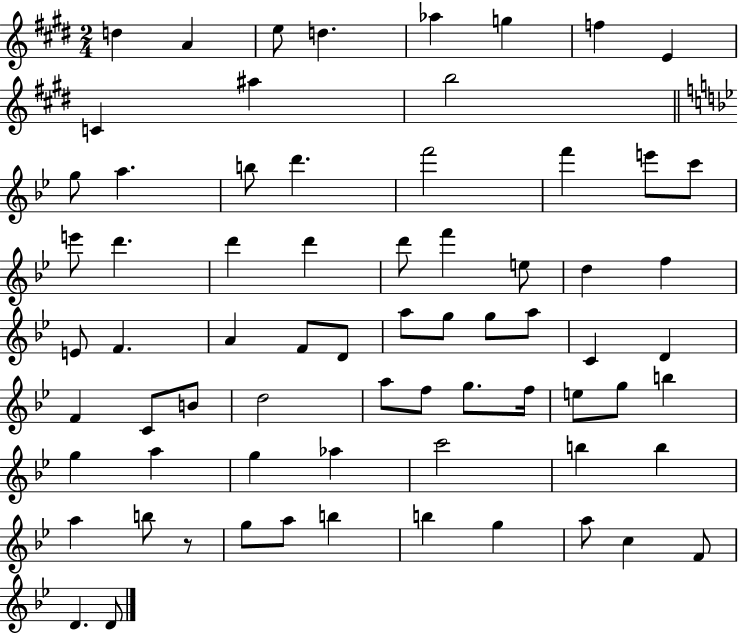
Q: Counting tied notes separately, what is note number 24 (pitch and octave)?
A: D6